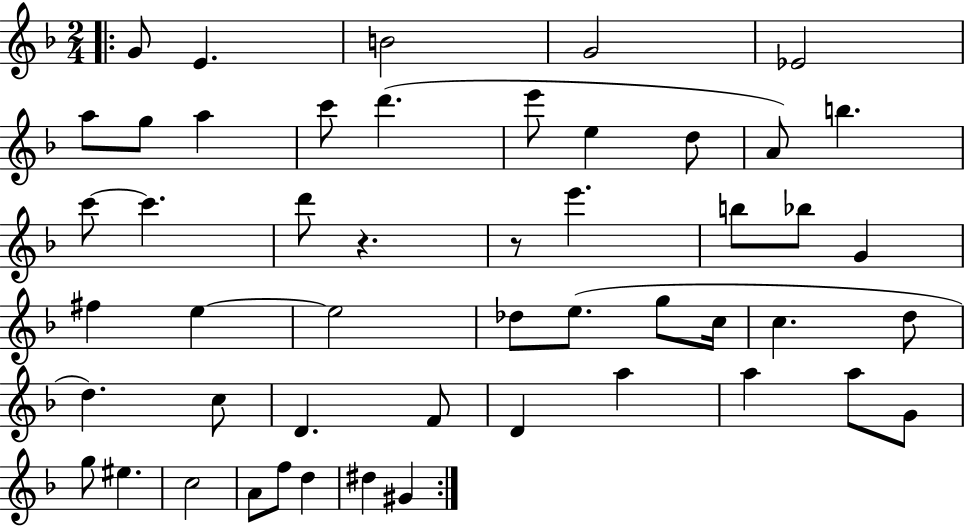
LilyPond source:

{
  \clef treble
  \numericTimeSignature
  \time 2/4
  \key f \major
  \repeat volta 2 { \bar ".|:" g'8 e'4. | b'2 | g'2 | ees'2 | \break a''8 g''8 a''4 | c'''8 d'''4.( | e'''8 e''4 d''8 | a'8) b''4. | \break c'''8~ c'''4. | d'''8 r4. | r8 e'''4. | b''8 bes''8 g'4 | \break fis''4 e''4~ | e''2 | des''8 e''8.( g''8 c''16 | c''4. d''8 | \break d''4.) c''8 | d'4. f'8 | d'4 a''4 | a''4 a''8 g'8 | \break g''8 eis''4. | c''2 | a'8 f''8 d''4 | dis''4 gis'4 | \break }
}